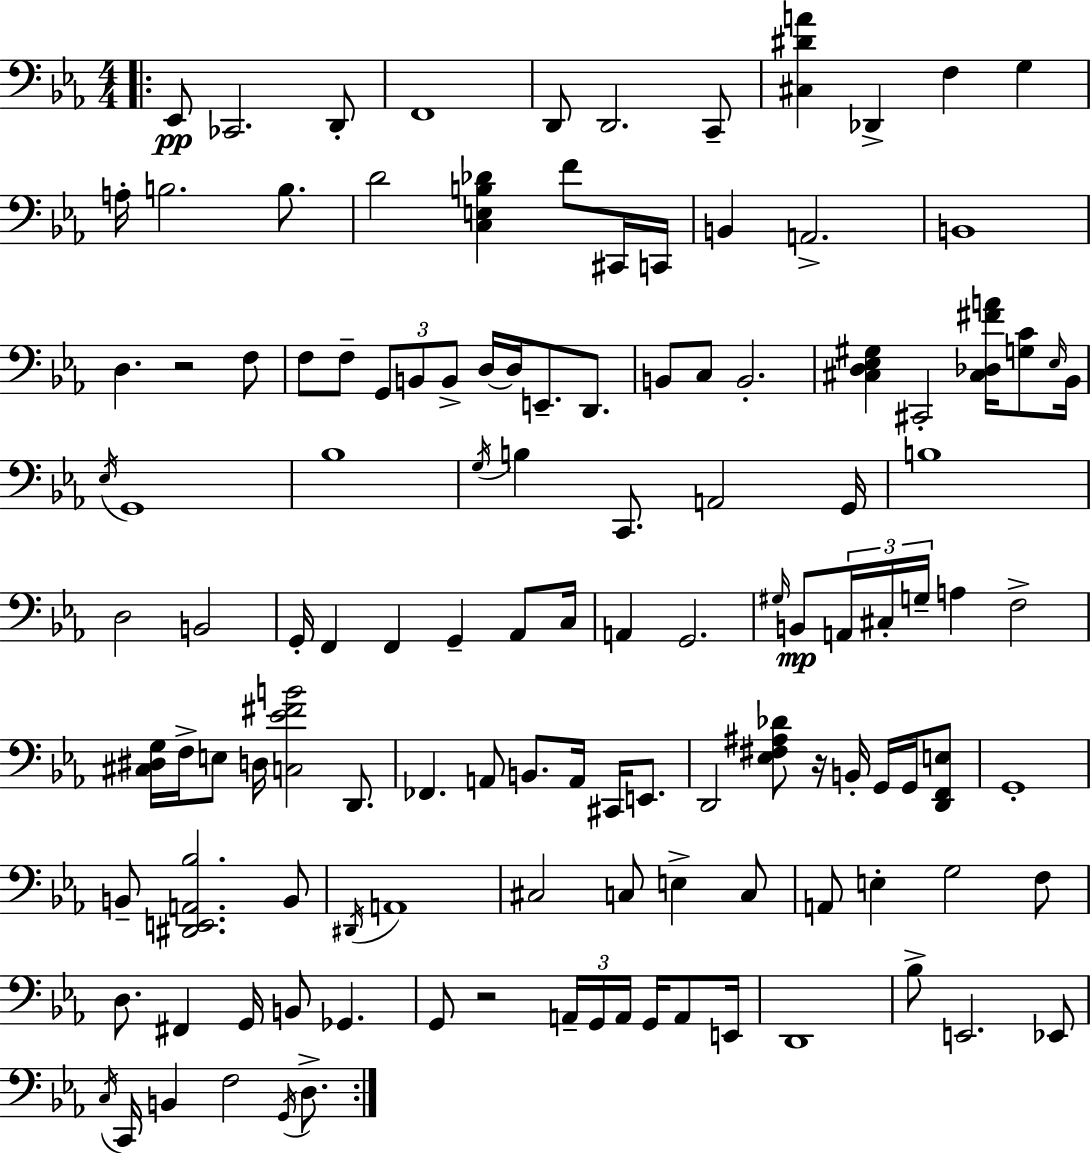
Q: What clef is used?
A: bass